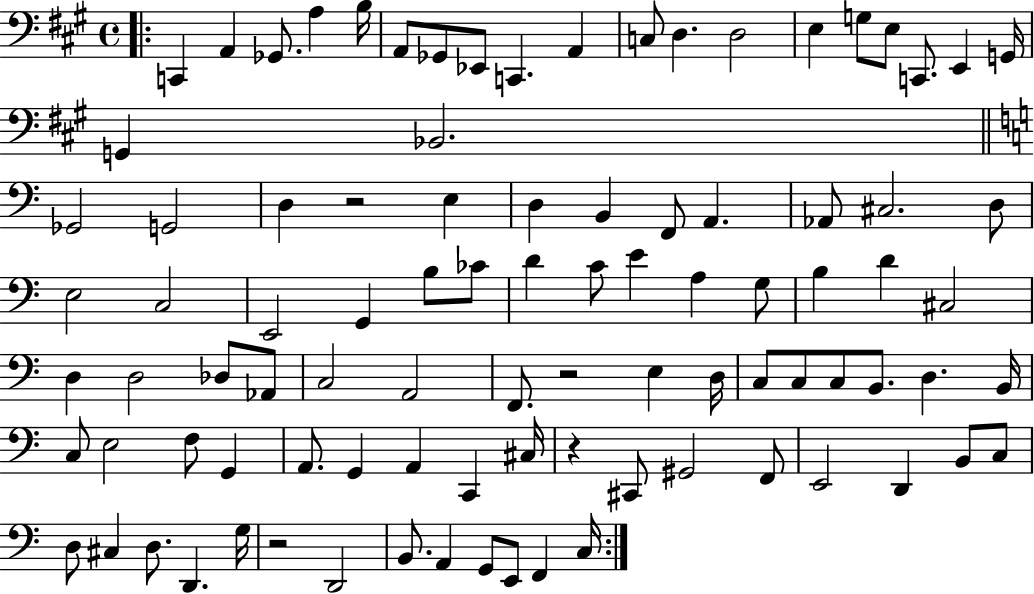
X:1
T:
M:C
L:1/8
K:A clef=bass
|: =C,,2 A,,2 _G,,3/2 A,2 B,/2 | A,, _G,, _E,, =C,,3 A,,2 | =C, D,3 D,4 | E,2 =G, E, =C,,3/2 E,,2 =G,,/2 |
=G,,2 _B,,6 ||
K:C clef=bass
_G,,4 =G,,4 | D,2 z4 E,2 | D,2 B,,2 F,, A,,3 | _A,, ^C,6 D, |
E,4 C,4 | E,,4 G,,2 B, _C | D2 C E2 A,2 G, | B,2 D2 ^C,4 |
D,2 D,4 _D, _A,, | C,4 A,,4 | F,,3/2 z4 E,2 D,/2 | C, C, C, B,,3/2 D,3 B,,/2 |
C, E,4 F, G,,2 | A,,3/2 G,,2 A,,2 C,,2 ^C,/2 | z2 ^C,, ^G,,4 F,, | E,,4 D,,2 B,, C, |
D, ^C,2 D,3/2 D,,3 G,/2 | z4 D,,4 | B,,3/2 A,,2 G,, E,, F,,2 C,/2 :|